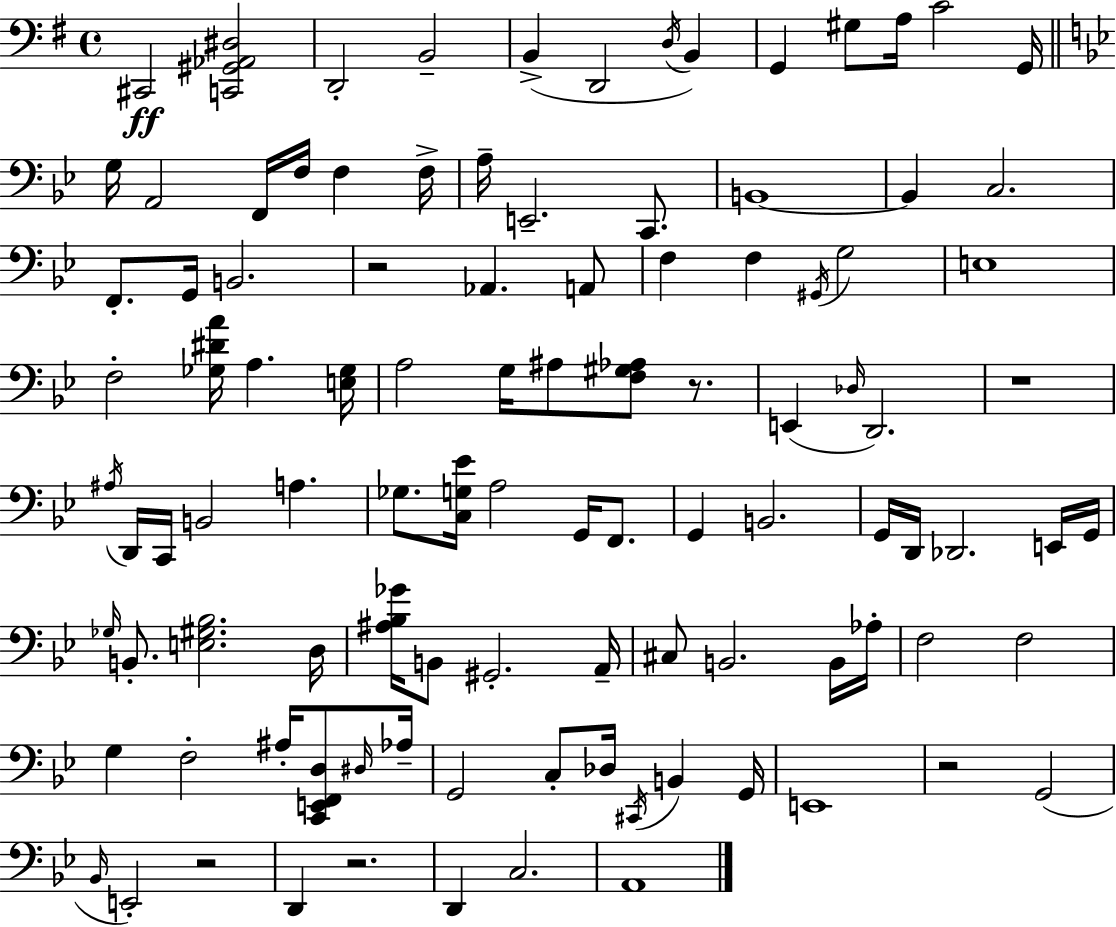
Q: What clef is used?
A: bass